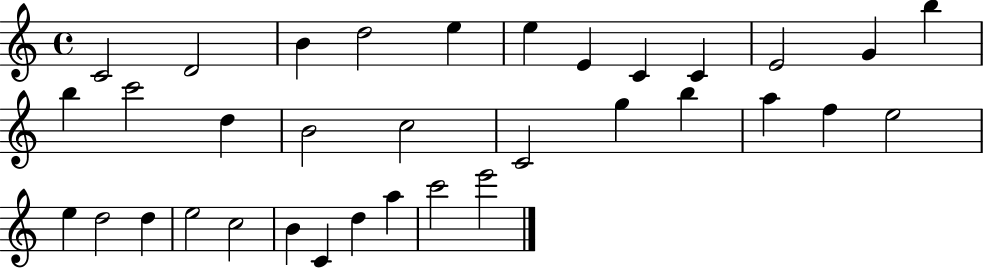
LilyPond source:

{
  \clef treble
  \time 4/4
  \defaultTimeSignature
  \key c \major
  c'2 d'2 | b'4 d''2 e''4 | e''4 e'4 c'4 c'4 | e'2 g'4 b''4 | \break b''4 c'''2 d''4 | b'2 c''2 | c'2 g''4 b''4 | a''4 f''4 e''2 | \break e''4 d''2 d''4 | e''2 c''2 | b'4 c'4 d''4 a''4 | c'''2 e'''2 | \break \bar "|."
}